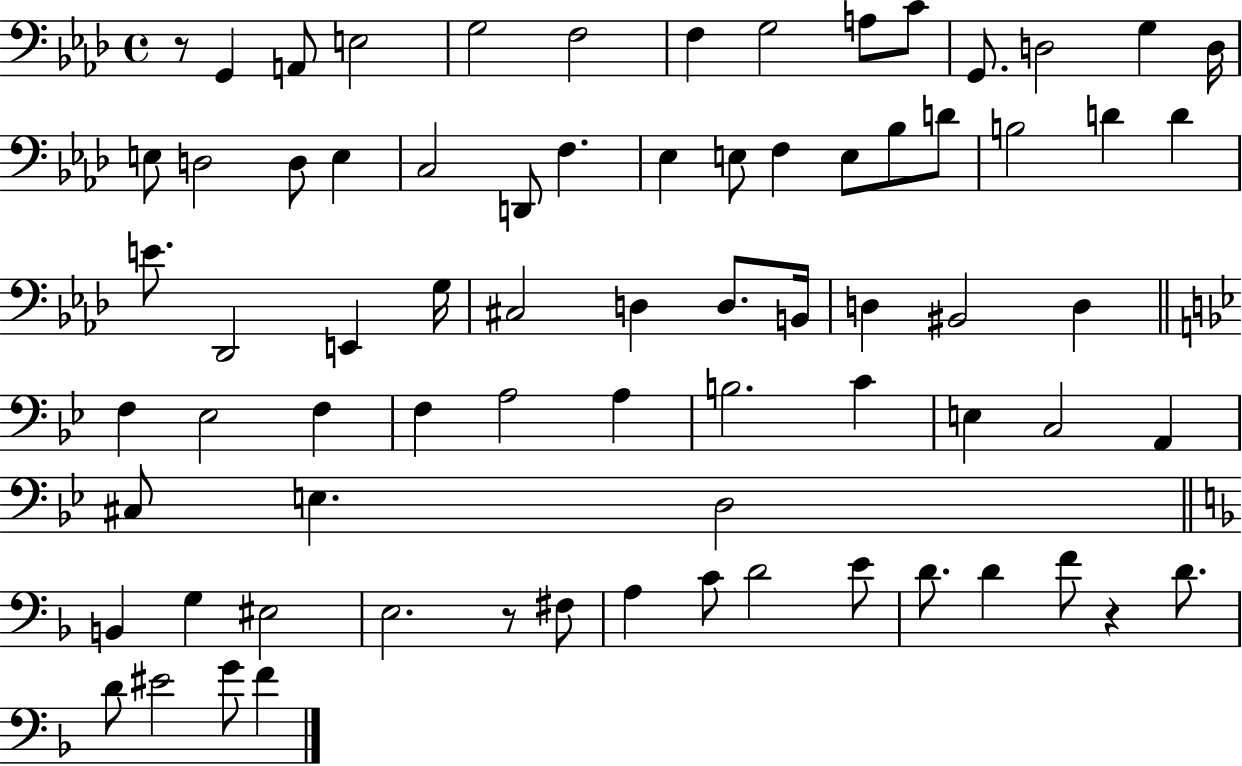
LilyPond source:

{
  \clef bass
  \time 4/4
  \defaultTimeSignature
  \key aes \major
  r8 g,4 a,8 e2 | g2 f2 | f4 g2 a8 c'8 | g,8. d2 g4 d16 | \break e8 d2 d8 e4 | c2 d,8 f4. | ees4 e8 f4 e8 bes8 d'8 | b2 d'4 d'4 | \break e'8. des,2 e,4 g16 | cis2 d4 d8. b,16 | d4 bis,2 d4 | \bar "||" \break \key bes \major f4 ees2 f4 | f4 a2 a4 | b2. c'4 | e4 c2 a,4 | \break cis8 e4. d2 | \bar "||" \break \key f \major b,4 g4 eis2 | e2. r8 fis8 | a4 c'8 d'2 e'8 | d'8. d'4 f'8 r4 d'8. | \break d'8 eis'2 g'8 f'4 | \bar "|."
}